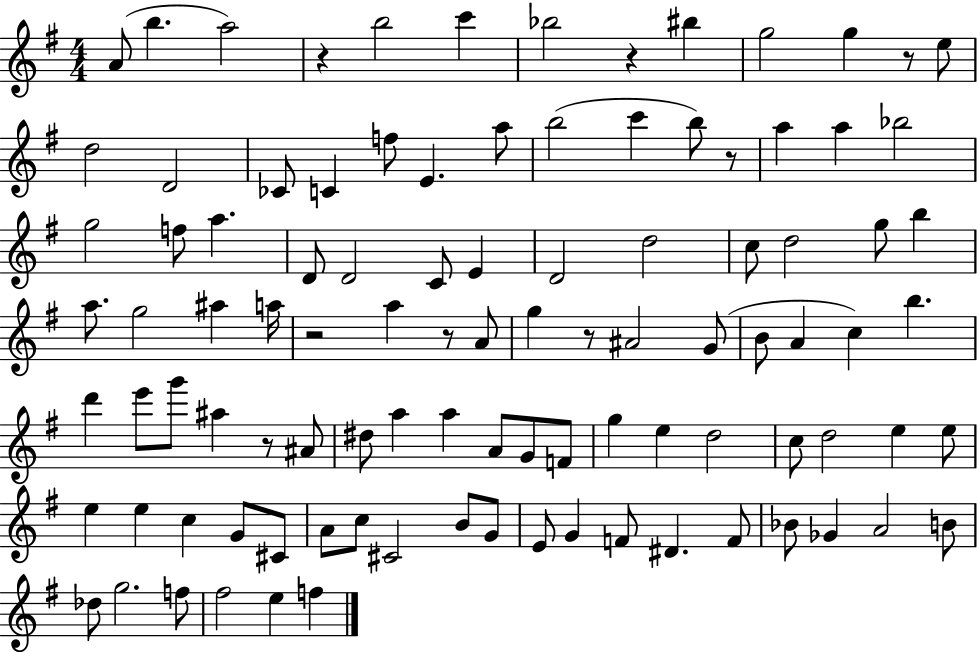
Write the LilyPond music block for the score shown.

{
  \clef treble
  \numericTimeSignature
  \time 4/4
  \key g \major
  a'8( b''4. a''2) | r4 b''2 c'''4 | bes''2 r4 bis''4 | g''2 g''4 r8 e''8 | \break d''2 d'2 | ces'8 c'4 f''8 e'4. a''8 | b''2( c'''4 b''8) r8 | a''4 a''4 bes''2 | \break g''2 f''8 a''4. | d'8 d'2 c'8 e'4 | d'2 d''2 | c''8 d''2 g''8 b''4 | \break a''8. g''2 ais''4 a''16 | r2 a''4 r8 a'8 | g''4 r8 ais'2 g'8( | b'8 a'4 c''4) b''4. | \break d'''4 e'''8 g'''8 ais''4 r8 ais'8 | dis''8 a''4 a''4 a'8 g'8 f'8 | g''4 e''4 d''2 | c''8 d''2 e''4 e''8 | \break e''4 e''4 c''4 g'8 cis'8 | a'8 c''8 cis'2 b'8 g'8 | e'8 g'4 f'8 dis'4. f'8 | bes'8 ges'4 a'2 b'8 | \break des''8 g''2. f''8 | fis''2 e''4 f''4 | \bar "|."
}